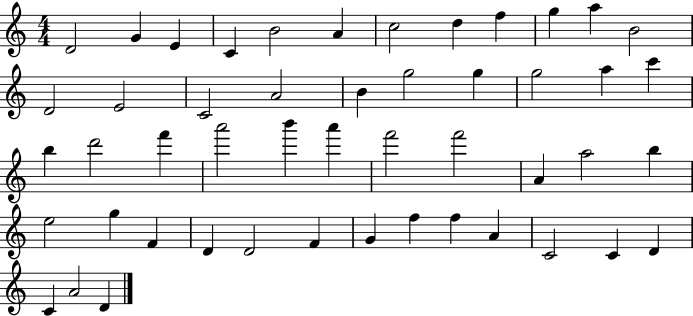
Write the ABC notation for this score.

X:1
T:
M:4/4
L:1/8
K:C
D4 G2 E2 | C2 B4 A2 | c4 d2 f2 | g2 a2 B4 |
D4 E4 | C4 A4 | B2 g4 g2 | g4 a2 c'2 |
b2 d'4 f'2 | a'4 b'2 a'2 | f'4 f'4 | A2 a4 b2 |
e4 g2 F2 | D2 D4 F2 | G2 f2 f2 A2 | C4 C2 D2 |
C2 A4 D2 |]